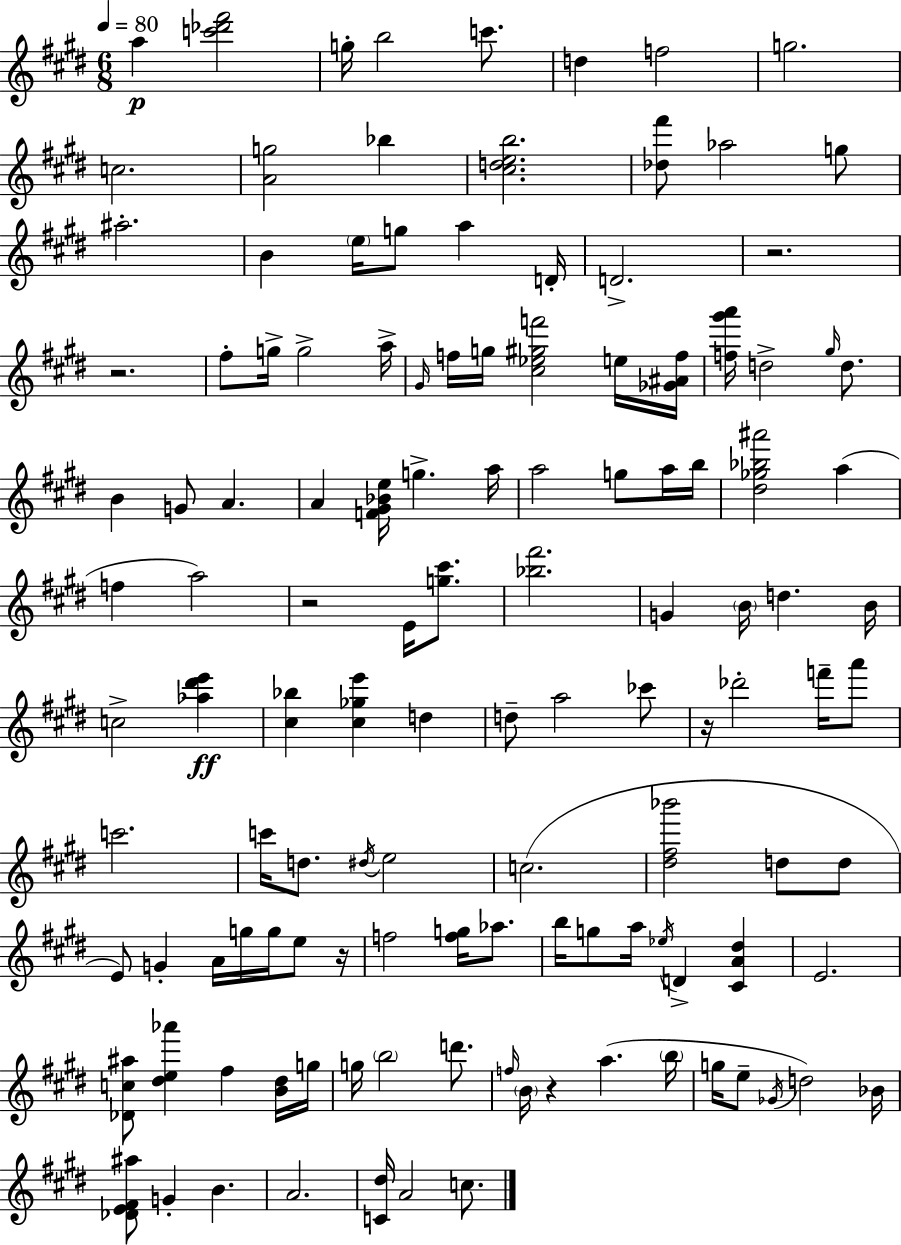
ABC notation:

X:1
T:
M:6/8
L:1/8
Q:1/4=80
K:E
!p!a2 [=c'_d'f']4 | .=g/2 b4 =c'3/2 | =d2 =f4 | =g6 |
=c6 | [A=g]4 _b2 | [c=deb]6 | [_df'] _a4 =g |
.^a6 | B2 e/2 =g a2 .=D/2 | !accent!=D6 | z6 |
z6 | .f !accent!=g/2 !accent!=g4 !accent!a/2 | {G/2} =f/2 =g/2 [c_e^g=f']4 =e/2 [_G^A=f]/2 | [=fg'a']/2 !accent!=d4 {g/2} =d3/2 |
B2 =G A3 | A2 [=FG_Be]/2 !accent!=g3 a/2 | a4 =g a/2 b/2 | [d_g_b^a']4 (=a2 |
=f2 a4) | z4 E/2 [=gc']3/2 | [_bf']6 | =G2 B/2 =d3 B/2 |
!accent!=c4 !ff![_ad'e']2 | [c_b]2 [c_ge']2 =d2 | !tenuto!=d a4 _c' | z/2 ._d'4 !tenuto!=f'/2 a' |
=c'6 | =c'/2 =d3/2 {/^d/2} e4 | (=c6 | [df_b']4 =d =d |
E) .=G2 A/2 =g/2 =g/2 e z/2 | =f4 [=f=g]/2 _a3/2 | b/2 =g a/2 {/_e/2} !accent!=D2 [CA^d]2 | E6 |
[_D=c^a] [^de_a']2 f2 [B^d]/2 =g/2 | =g/2 b4 =d'3/2 | {=f/2} B/2 z2 (a3 b/2 | =g/2 !tenuto!e {/_G/2} =d4) _B/2 |
[_DEF^a] .=G2 B3 | A6 | [=Cd]/2 A4 =c3/2 |]